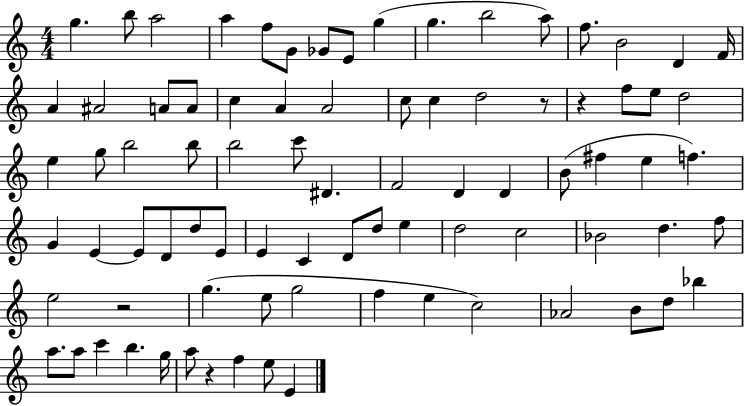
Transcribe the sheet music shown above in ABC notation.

X:1
T:
M:4/4
L:1/8
K:C
g3 b a4 | a2 f G _G E (=g2 | g3 b4 a) | f3/2 B4 D2 F/2 |
A2 ^A4 =A =A | c2 A2 A4 | c c2 d4 z | z2 f e d4 |
e2 g b4 b | b4 c' ^D3 | F4 D2 D2 | (B ^f2 e2 =f3) |
G2 E2- E D d E | E2 C2 D d e2 | d4 c4 | _B4 d3 f |
e4 z4 | (g3 e g4 | f2 e2 c4) | _A4 B d _b2 |
a3/2 a c'2 b3 g/2 | a z2 f2 e E2 |]